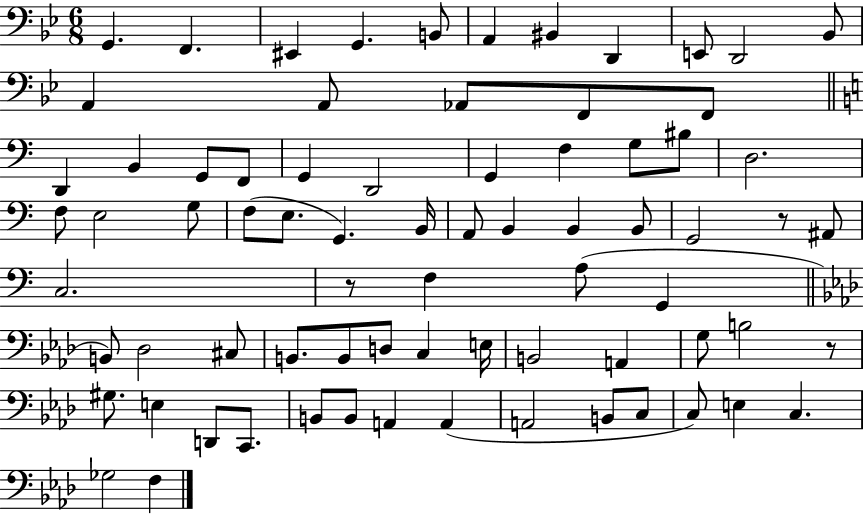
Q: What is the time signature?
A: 6/8